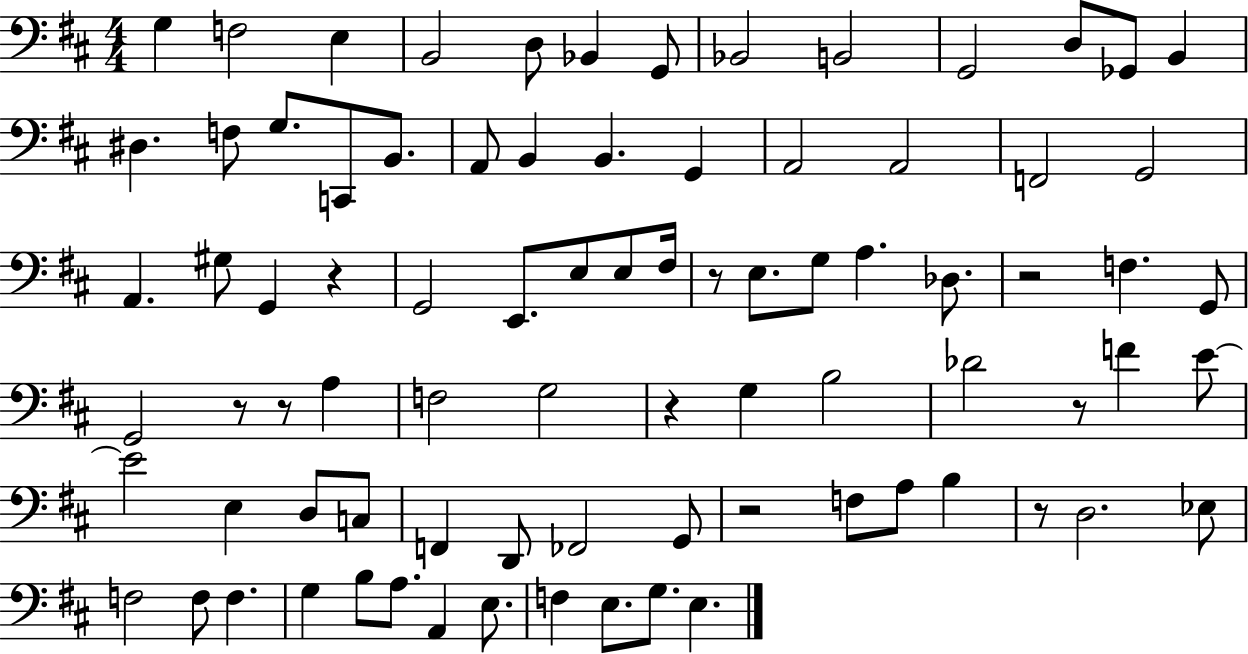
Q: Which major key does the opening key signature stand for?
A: D major